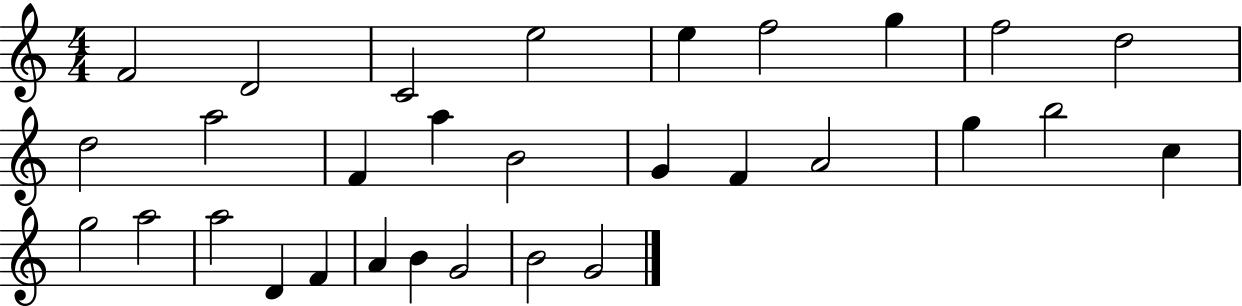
{
  \clef treble
  \numericTimeSignature
  \time 4/4
  \key c \major
  f'2 d'2 | c'2 e''2 | e''4 f''2 g''4 | f''2 d''2 | \break d''2 a''2 | f'4 a''4 b'2 | g'4 f'4 a'2 | g''4 b''2 c''4 | \break g''2 a''2 | a''2 d'4 f'4 | a'4 b'4 g'2 | b'2 g'2 | \break \bar "|."
}